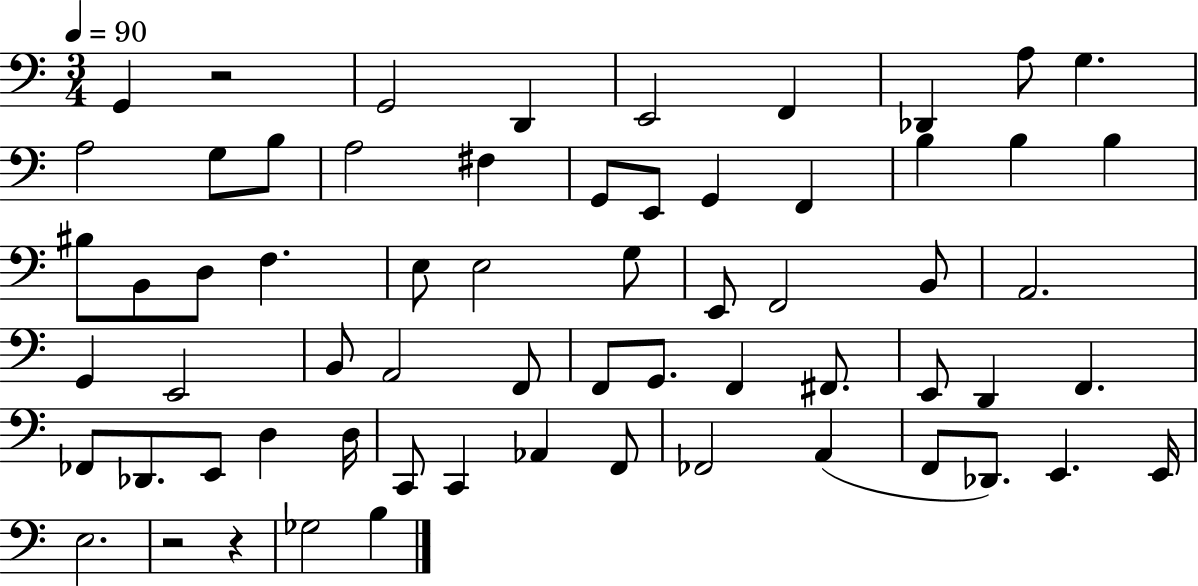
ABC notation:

X:1
T:
M:3/4
L:1/8
Q:1/4=90
K:C clef=bass
G,,2 z4 | G,,4 D,,2 | E,,4 F,,2 | _D,,2 A, G,3 |
A,4 G, B, | A,4 ^F,2 | G,, E,, G,,2 F,,2 | B,2 B,2 B,2 |
^B, =B,, D, F,3 | E, E,4 G, | E,, F,,4 B,, | A,,6 |
G,,2 E,,4 | B,, A,,4 F,, | F,, G,,3/2 F,,2 ^F,,3/2 | E,, D,,2 F,,3 |
_F,, _D,,3/2 E,, =D,2 =D,/2 | C,, C,,2 _A,,2 F,, | _F,,4 (A,,2 | F,, _D,,3/2) E,,3 E,,/2 |
E,6 | z4 z2 | _G,4 B,2 |]